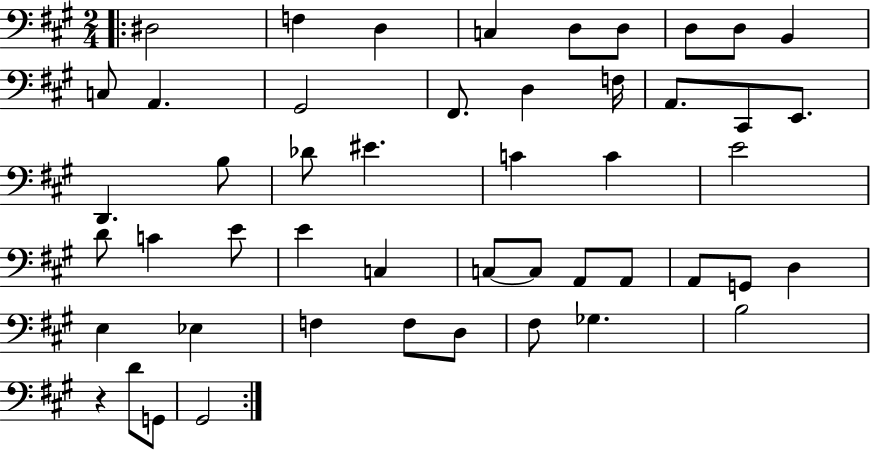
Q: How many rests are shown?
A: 1